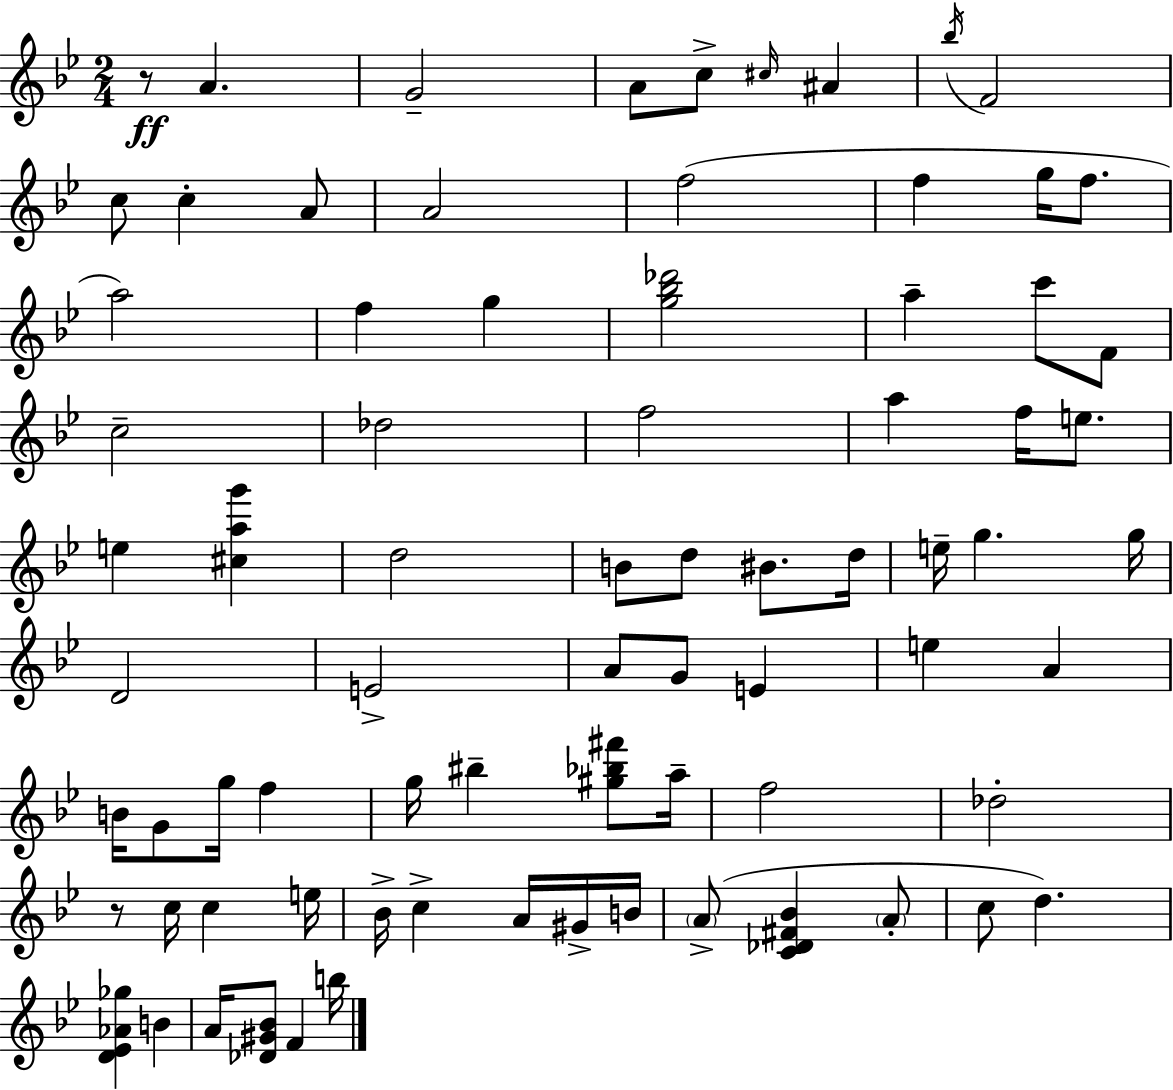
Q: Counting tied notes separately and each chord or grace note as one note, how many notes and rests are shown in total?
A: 77